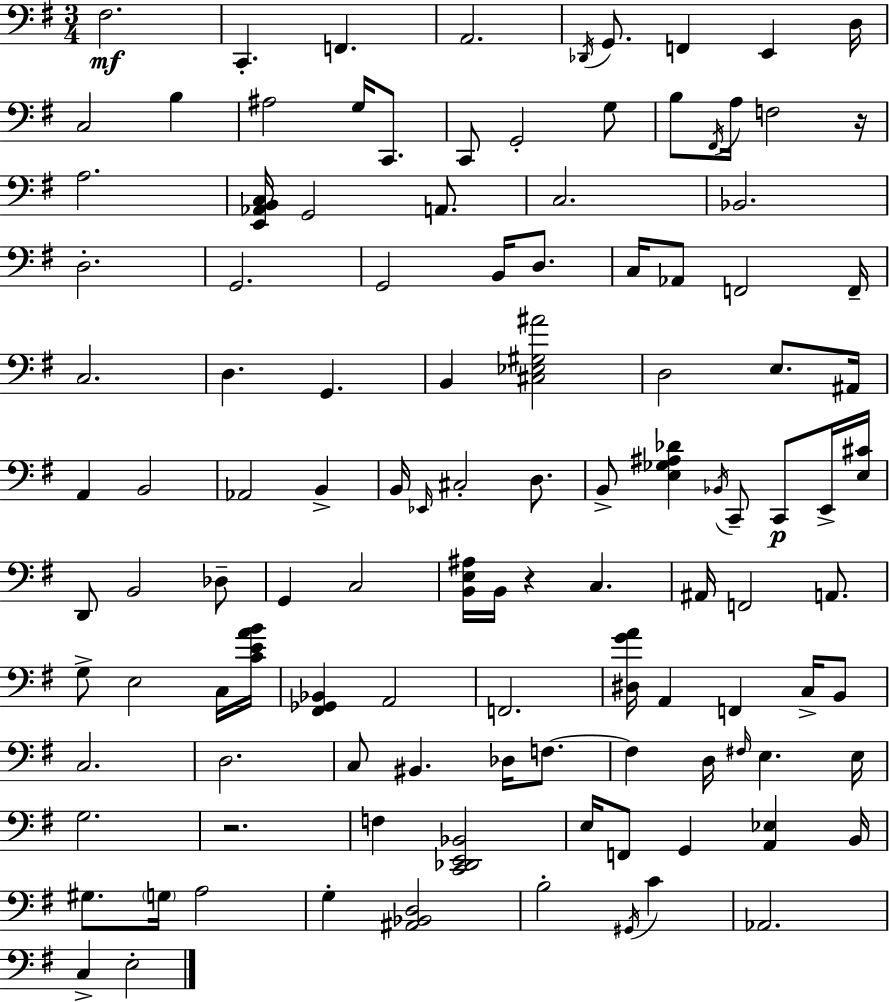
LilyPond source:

{
  \clef bass
  \numericTimeSignature
  \time 3/4
  \key g \major
  fis2.\mf | c,4.-. f,4. | a,2. | \acciaccatura { des,16 } g,8. f,4 e,4 d16 | \break c2 b4 | ais2 g16 c,8. | c,8 g,2-. g8 | b8 \acciaccatura { fis,16 } a16 f2 r16 | \break a2. | <e, aes, b, c>16 g,2 a,8. | c2. | bes,2. | \break d2.-. | g,2. | g,2 b,16 d8. | c16 aes,8 f,2 f,16-- | \break c2. | d4. g,4. | b,4 <cis ees gis ais'>2 | d2 e8. ais,16 | \break a,4 b,2 | aes,2 b,4-> | b,16 \grace { ees,16 } cis2-. d8. | b,8-> <e ges ais des'>4 \acciaccatura { bes,16 } c,8-- c,8\p e,16-> <e cis'>16 | \break d,8 b,2 des8-- | g,4 c2 | <b, e ais>16 b,16 r4 c4. | ais,16 f,2 a,8. | \break g8-> e2 c16 <c' e' a' b'>16 | <fis, ges, bes,>4 a,2 | f,2. | <dis g' a'>16 a,4 f,4 c16-> b,8 | \break c2. | d2. | c8 bis,4. des16 f8.~ | f4 d16 \grace { fis16 } e4. e16 | \break g2. | r2. | f4 <c, des, e, bes,>2 | e16 f,8 g,4 <a, ees>4 b,16 | \break gis8. \parenthesize g16 a2 | g4-. <ais, bes, d>2 | b2-. \acciaccatura { gis,16 } c'4 | aes,2. | \break c4-> e2-. | \bar "|."
}